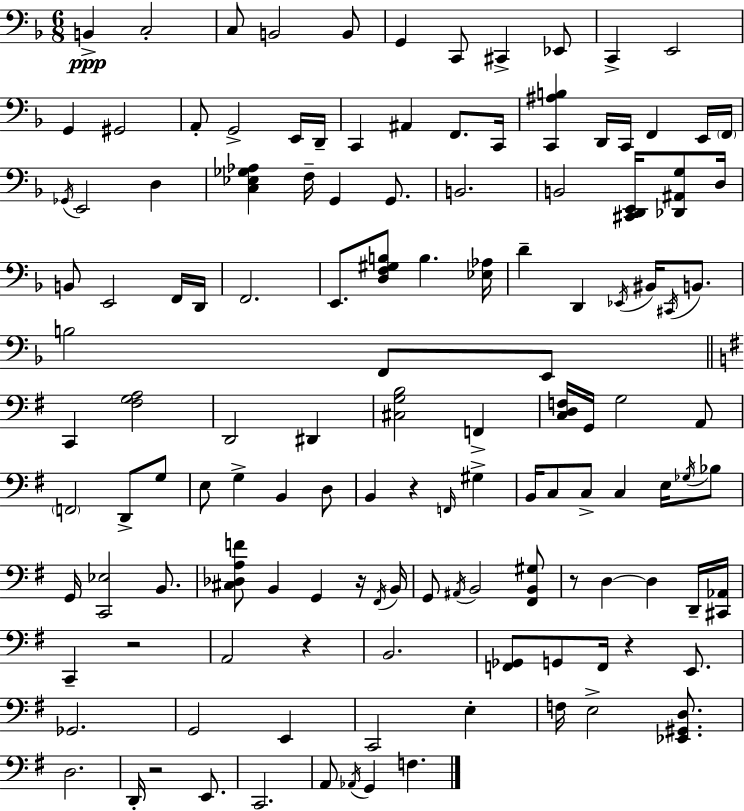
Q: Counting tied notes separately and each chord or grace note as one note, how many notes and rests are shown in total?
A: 130